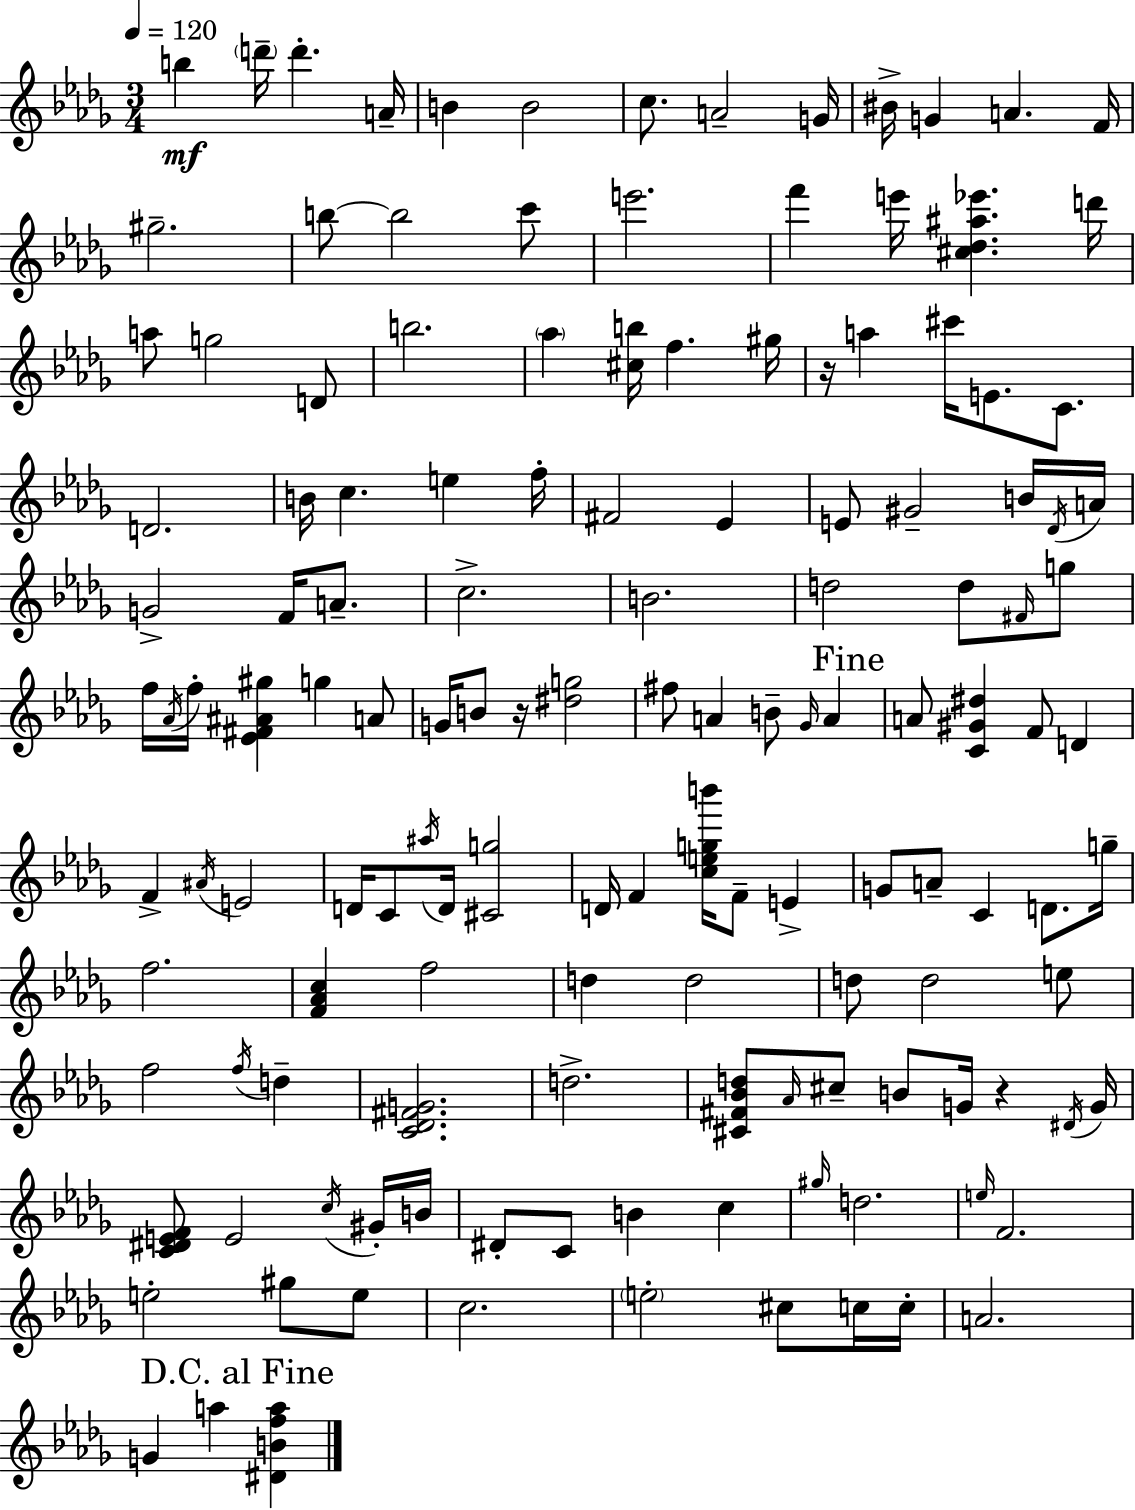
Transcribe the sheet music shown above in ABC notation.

X:1
T:
M:3/4
L:1/8
Q:1/4=120
K:Bbm
!mf!=b2 !tenuto!=d'/2 .=d'3 !tenuto!=A/2 | =B2 =B4 | c3/2 !tenuto!=A4 =G/2 | !accent!^B/2 =G2 =A3 F/2 |
!tenuto!^g6 | =b- =b4 c' | =e'6 | f'2 =e'/2 [^cd^a_e']3 =d'/2 |
=a =g4 =D | =b6 | a2 [^c=b]/2 f3 ^g/2 | z/2 =a2 ^c'/2 =E3/2 =C3/2 |
=D6 | =B/2 c3 =e2 .f/2 | ^F4 E2 | =E !tenuto!^G4 =B/2 {/D/2} =A/2 |
!accent!=G4 F/2 !tenuto!=A3/2 | !accent!c6 | =B6 | =d4 =d {^F/2} =g |
f/2 {/A/2} .f/2 [E^F^A^g]2 =g2 =A | =G/2 =B z/2 [^d=g]4 | ^f =A2 !tenuto!=B {G/2} =A2 "^Fine"| =A [C^G^d]2 F =D2 |
!accent!F2 {/^A/2} =E4 | =D/2 C {/^a/2} =D/2 [^C=g]4 | =D/2 F2 [c=e=g=b']/2 !tenuto!F !accent!=E2 | =G !tenuto!=A C2 =D3/2 !tenuto!=g/2 |
f6 | [FAc]2 f4 | =d2 =d4 | =d =d4 =e |
f4 {/f/2} !tenuto!=d2 | [CD^F=G]6 | !accent!=d6 | [^C^FB=d] {A/2} !tenuto!^c =B =G/2 z2 {/^D/2} =G/2 |
[C^D=EF] =E4 {/c/2} .^G/2 =B/2 | .^D C =B2 c2 | {^g/2} =d6 | {=e/2} F6 |
.=e4 ^g =e | c6 | .=e4 ^c =c/2 .=c/2 | =A6 |
=G2 =a2 [^D=Bf=a]2 "^D.C. al Fine"|]